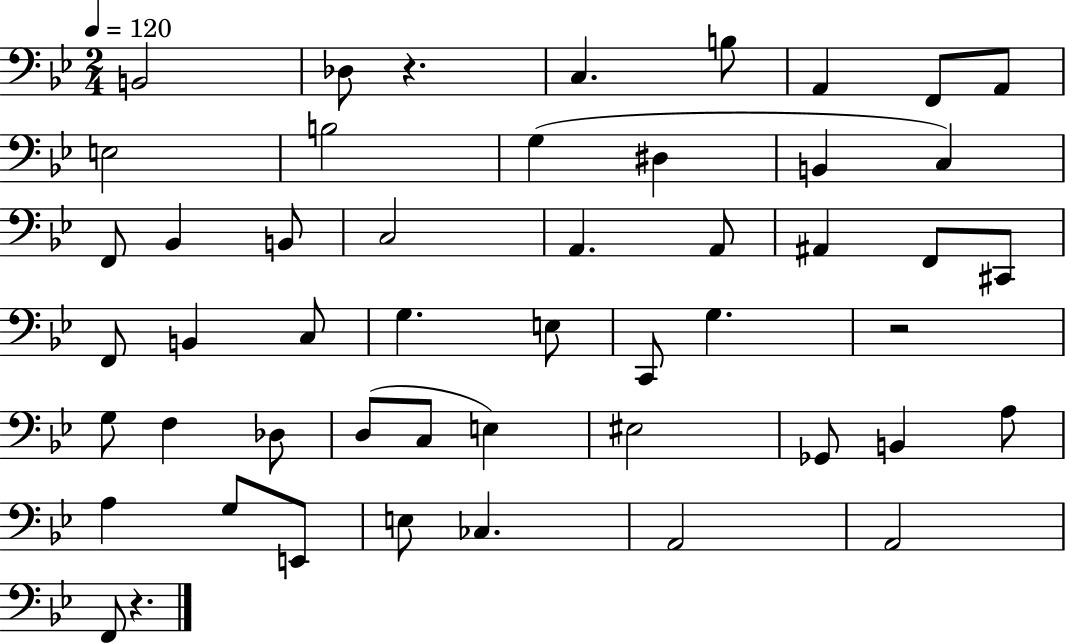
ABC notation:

X:1
T:
M:2/4
L:1/8
Q:1/4=120
K:Bb clef=bass
=B,,4 | _D, z3 | C,3 =B, | A,,2 F,, A,, |
=E,4 | =B,4 | (G,2 ^D,2 | =B,,2 C,2) |
F,, B,,2 =B,, | C,4 | A,,3 A,, | ^A,,2 F,, ^C,, |
F,, =B,,2 C, | G,3 =E, | C,, G,3 | z4 |
G, F,2 _D, | (D, C, =E,2) | ^E,4 | _G,, =B,,2 A, |
A,2 G, =E,, | =E, _C,3 | A,,4 | A,,4 |
F,, z3 |]